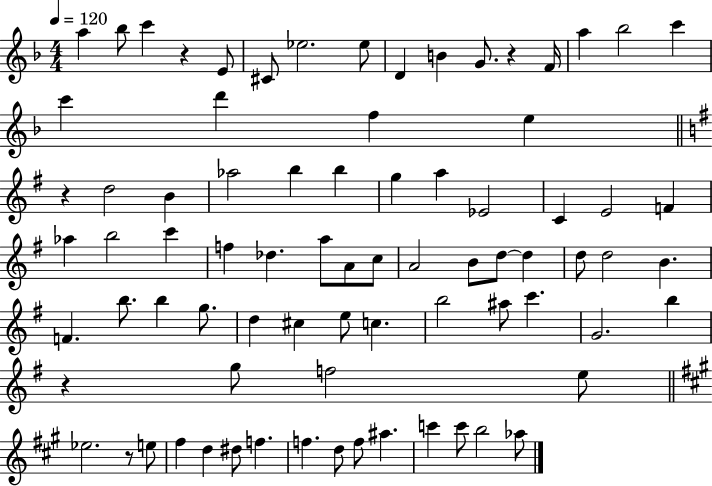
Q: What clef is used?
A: treble